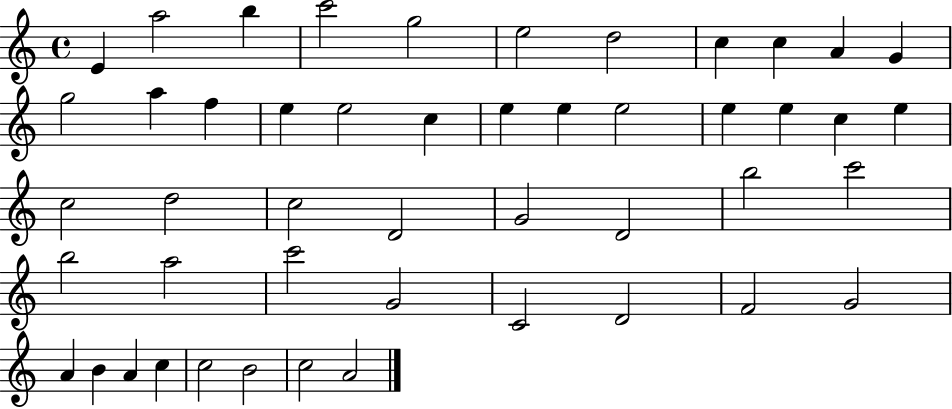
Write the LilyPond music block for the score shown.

{
  \clef treble
  \time 4/4
  \defaultTimeSignature
  \key c \major
  e'4 a''2 b''4 | c'''2 g''2 | e''2 d''2 | c''4 c''4 a'4 g'4 | \break g''2 a''4 f''4 | e''4 e''2 c''4 | e''4 e''4 e''2 | e''4 e''4 c''4 e''4 | \break c''2 d''2 | c''2 d'2 | g'2 d'2 | b''2 c'''2 | \break b''2 a''2 | c'''2 g'2 | c'2 d'2 | f'2 g'2 | \break a'4 b'4 a'4 c''4 | c''2 b'2 | c''2 a'2 | \bar "|."
}